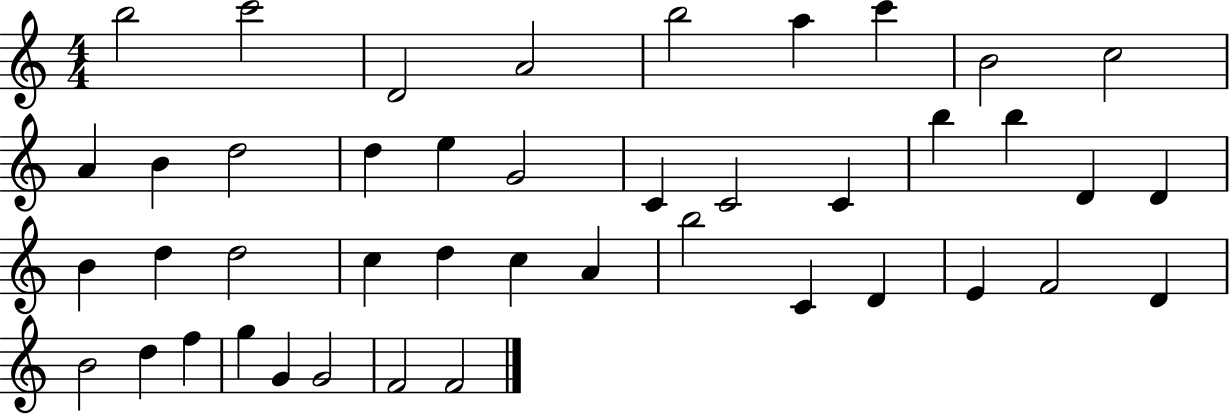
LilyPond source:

{
  \clef treble
  \numericTimeSignature
  \time 4/4
  \key c \major
  b''2 c'''2 | d'2 a'2 | b''2 a''4 c'''4 | b'2 c''2 | \break a'4 b'4 d''2 | d''4 e''4 g'2 | c'4 c'2 c'4 | b''4 b''4 d'4 d'4 | \break b'4 d''4 d''2 | c''4 d''4 c''4 a'4 | b''2 c'4 d'4 | e'4 f'2 d'4 | \break b'2 d''4 f''4 | g''4 g'4 g'2 | f'2 f'2 | \bar "|."
}